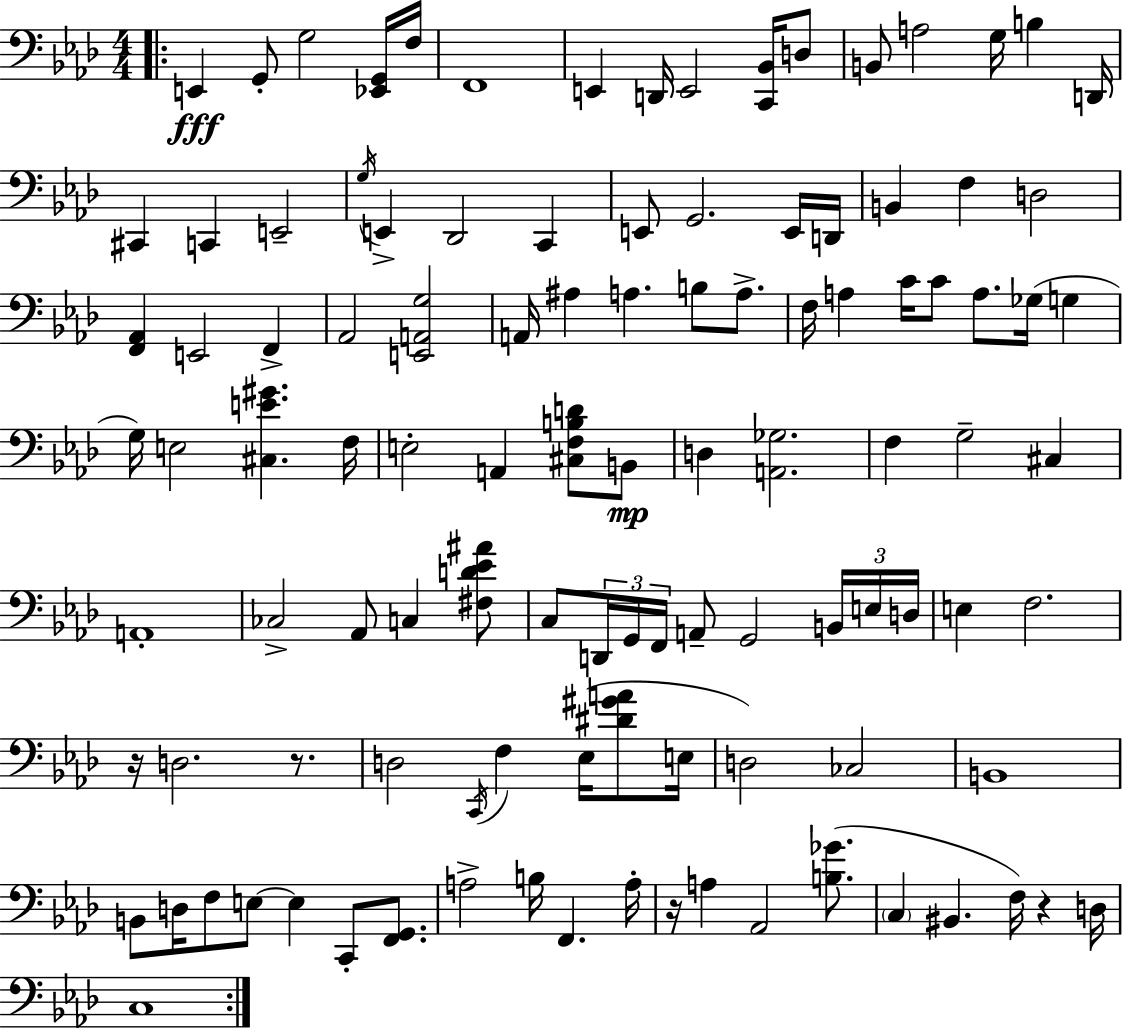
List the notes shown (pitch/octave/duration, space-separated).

E2/q G2/e G3/h [Eb2,G2]/s F3/s F2/w E2/q D2/s E2/h [C2,Bb2]/s D3/e B2/e A3/h G3/s B3/q D2/s C#2/q C2/q E2/h {G3/s} E2/q Db2/h C2/q E2/e G2/h. E2/s D2/s B2/q F3/q D3/h [F2,Ab2]/q E2/h F2/q Ab2/h [E2,A2,G3]/h A2/s A#3/q A3/q. B3/e A3/e. F3/s A3/q C4/s C4/e A3/e. Gb3/s G3/q G3/s E3/h [C#3,E4,G#4]/q. F3/s E3/h A2/q [C#3,F3,B3,D4]/e B2/e D3/q [A2,Gb3]/h. F3/q G3/h C#3/q A2/w Cb3/h Ab2/e C3/q [F#3,D4,Eb4,A#4]/e C3/e 3(D2/s G2/s F2/s) A2/e G2/h 3(B2/s E3/s D3/s) E3/q F3/h. R/s D3/h. R/e. D3/h {C2/s} F3/q Eb3/s [D#4,G#4,A4]/e E3/s D3/h Cb3/h B2/w B2/e D3/s F3/e E3/e E3/q C2/e [F2,G2]/e. A3/h B3/s F2/q. A3/s R/s A3/q Ab2/h [B3,Gb4]/e. C3/q B#2/q. F3/s R/q D3/s C3/w